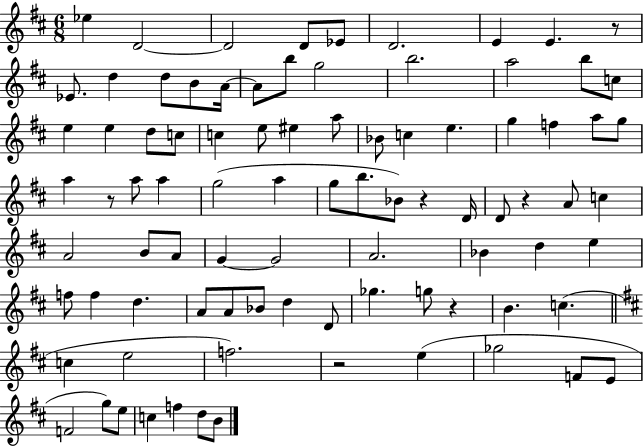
{
  \clef treble
  \numericTimeSignature
  \time 6/8
  \key d \major
  ees''4 d'2~ | d'2 d'8 ees'8 | d'2. | e'4 e'4. r8 | \break ees'8. d''4 d''8 b'8 a'16~ | a'8 b''8 g''2 | b''2. | a''2 b''8 c''8 | \break e''4 e''4 d''8 c''8 | c''4 e''8 eis''4 a''8 | bes'8 c''4 e''4. | g''4 f''4 a''8 g''8 | \break a''4 r8 a''8 a''4 | g''2( a''4 | g''8 b''8. bes'8) r4 d'16 | d'8 r4 a'8 c''4 | \break a'2 b'8 a'8 | g'4~ g'2 | a'2. | bes'4 d''4 e''4 | \break f''8 f''4 d''4. | a'8 a'8 bes'8 d''4 d'8 | ges''4. g''8 r4 | b'4. c''4.( | \break \bar "||" \break \key d \major c''4 e''2 | f''2.) | r2 e''4( | ges''2 f'8 e'8 | \break f'2 g''8) e''8 | c''4 f''4 d''8 b'8 | \bar "|."
}